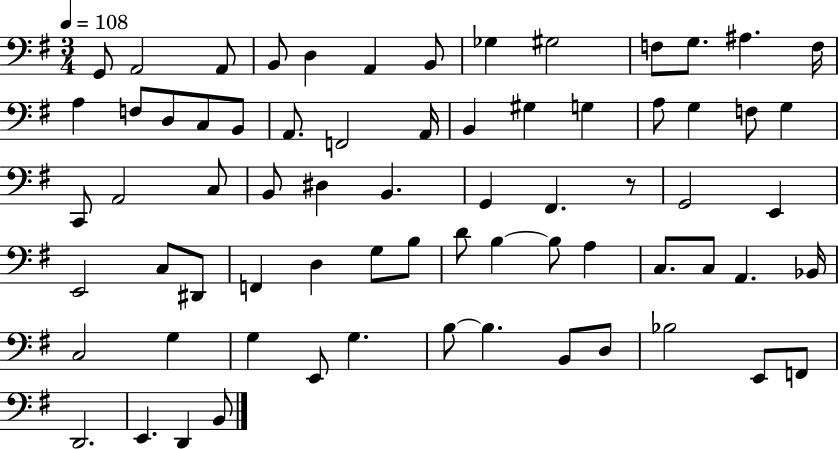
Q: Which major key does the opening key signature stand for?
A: G major